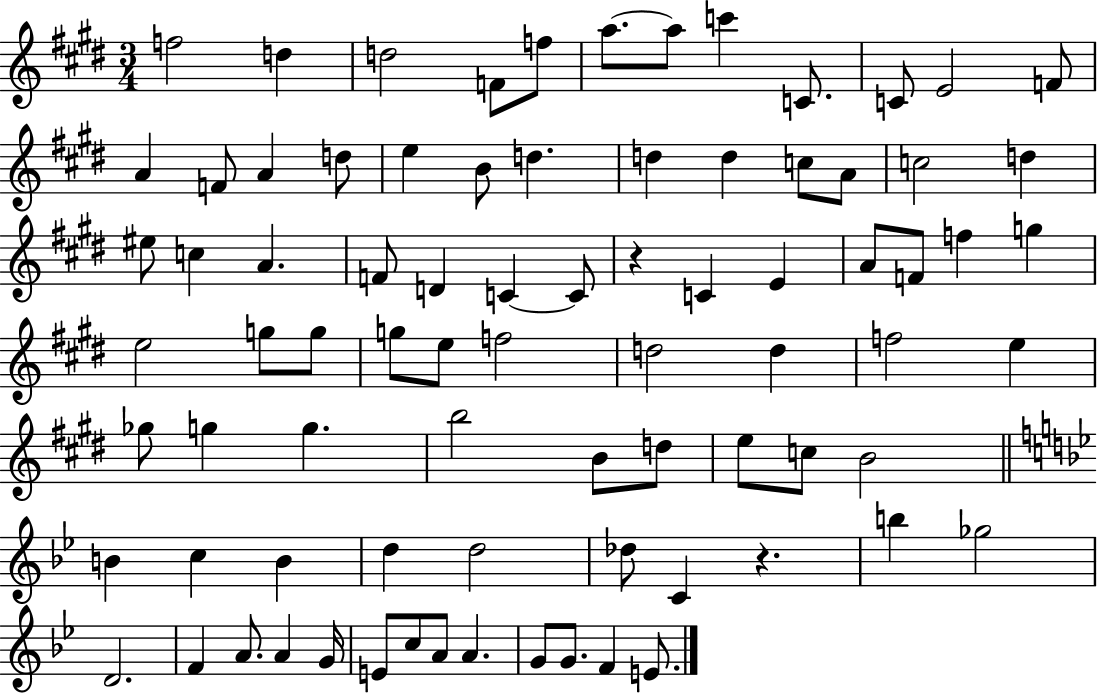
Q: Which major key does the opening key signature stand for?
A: E major